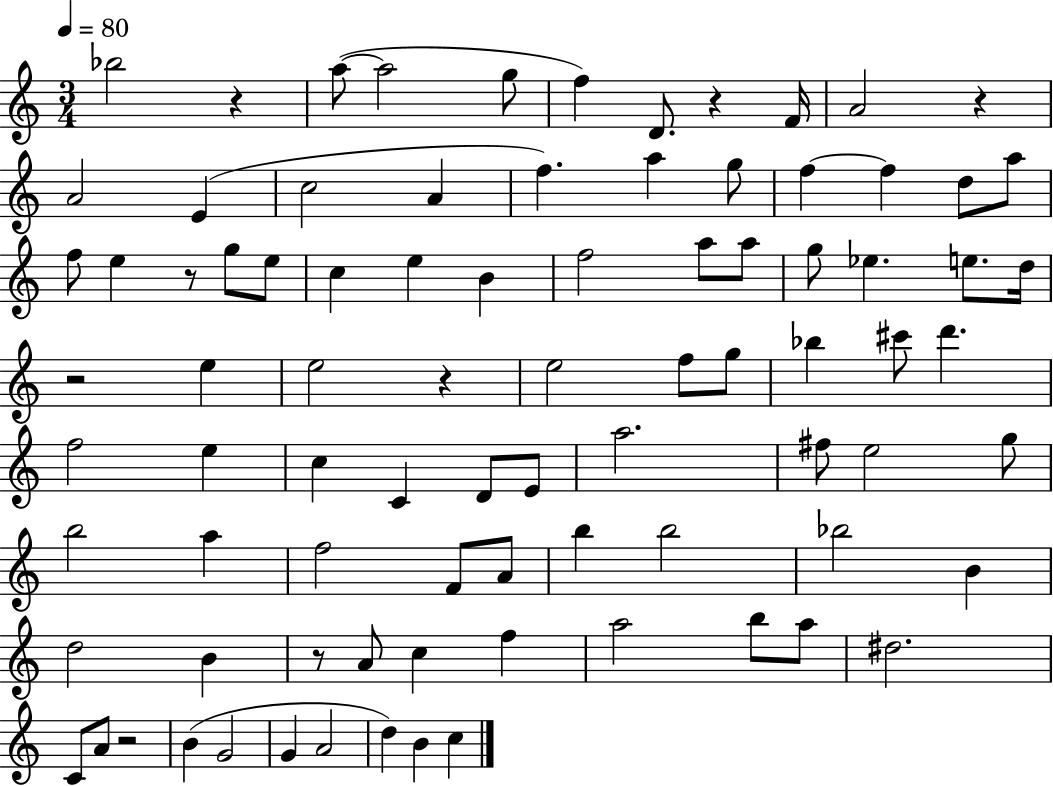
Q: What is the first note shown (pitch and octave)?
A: Bb5